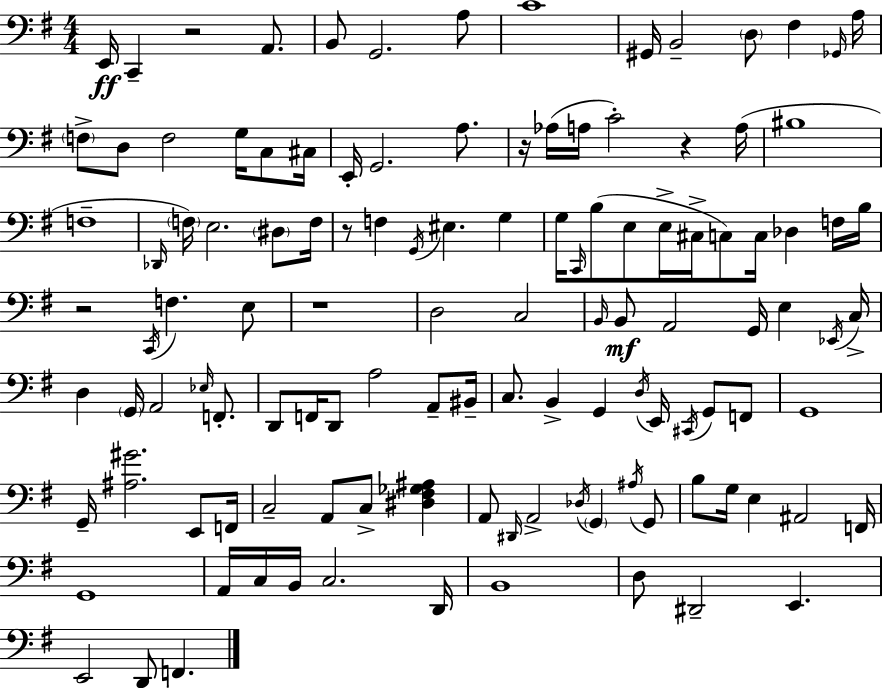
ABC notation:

X:1
T:
M:4/4
L:1/8
K:G clef=bass
!ff!E,,/2 !tenuto!C,,2 z4 A,,3/2 | B,, G,,6 A, | C8 | ^G,,/2 !tenuto!B,,4 D, F,2 {_G,,/2} A,/2 |
!accent!=F, D, =F,4 G,/2 C, ^C,/2 | .E,,/2 G,,6 A,3/2 | z/2 (_A,/2 =A,/2 .C4) z2 (=A,/2 | ^B,8 |
!tenuto!=F,8 | {_D,,/2} =F,/2) E,6 ^D, =F,/2 | z =F,2 {/G,,/2} ^E,3 G,2 | G,/2 {C,,/2} (B, E, !accent!E,/2 !accent!^C,/2 =C,) =C,/2 _D,2 =F,/2 B,/2 |
z4 {/C,,/2} =F,3 E, | z8 | D,4 C,4 | {B,,/2} !mf!B,, A,,4 G,,/2 E,2 {/_E,,/2} !accent!C,/2 |
D,2 G,,/2 A,,4 {_E,/2} .=F,,3/2 | D,, =F,,/2 D,, A,4 !tenuto!A,, !tenuto!^B,,/2 | C,3/2 !accent!B,,2 G,,2 {/D,/2} E,,/2 {/^C,,/2} G,, =F,, | G,,8 |
!tenuto!G,,/2 [^A,^G]6 E,, =F,,/2 | !tenuto!C,4 A,, !accent!C, [^D,F,_G,^A,]2 | A,, {^D,,/2} !accent!A,,4 {/_D,/2} G,,2 {/^A,/2} G,, | B, G,/2 E,2 ^A,,4 =F,,/2 |
G,,8 | A,,/2 C,/2 B,,/2 C,6 D,,/2 | B,,8 | D, !tenuto!^D,,4 E,,3 |
E,,4 D,, =F,,3 |]